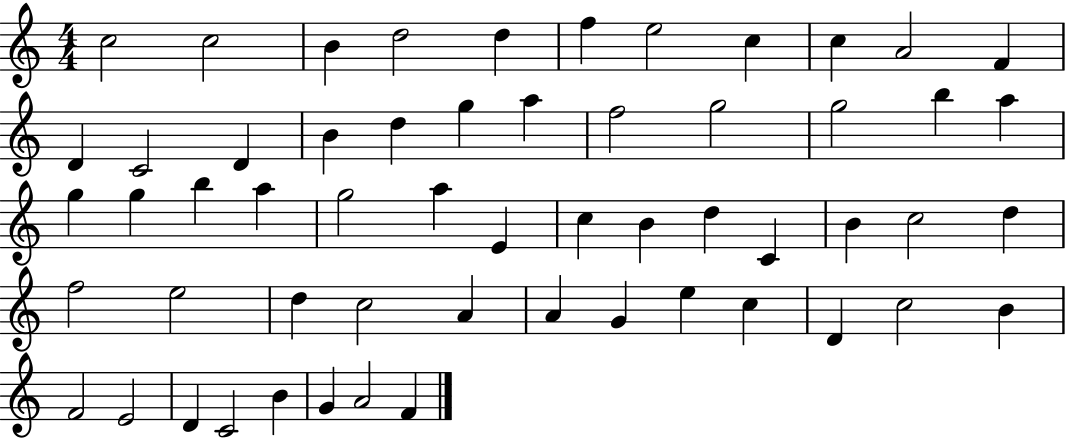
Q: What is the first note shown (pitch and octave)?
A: C5